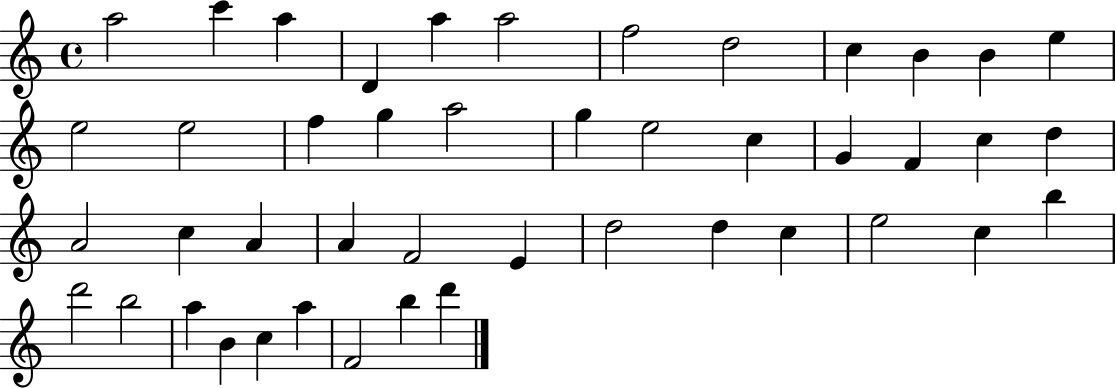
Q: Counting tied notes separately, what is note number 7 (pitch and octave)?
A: F5